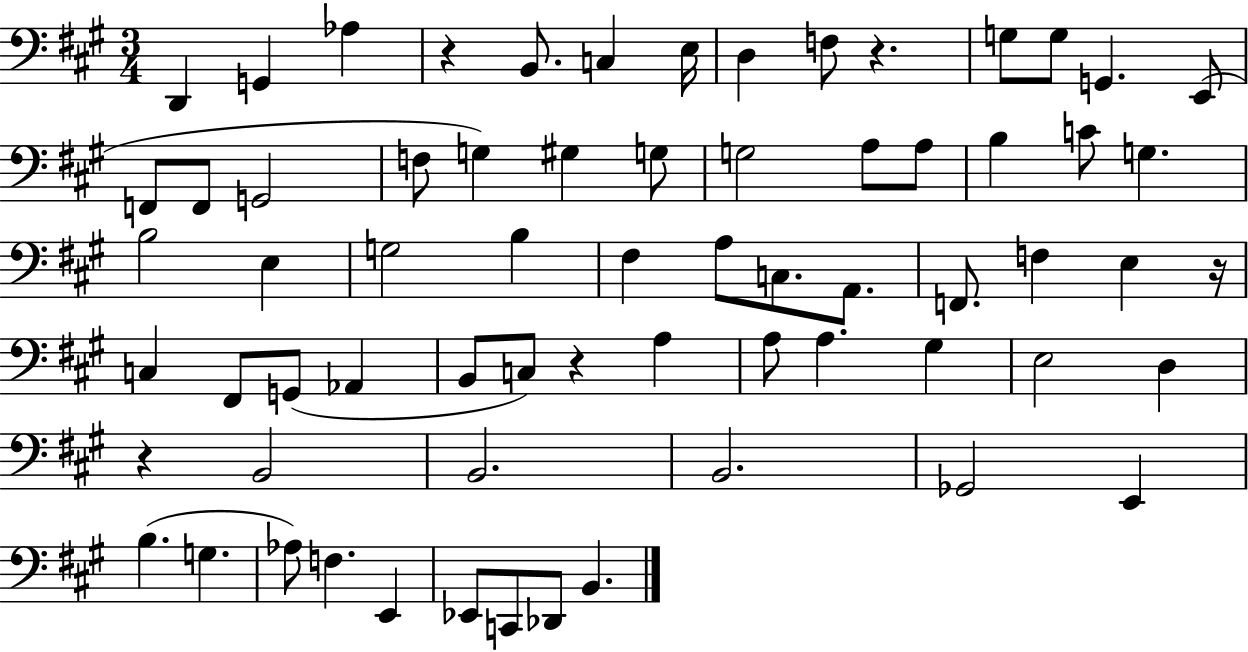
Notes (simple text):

D2/q G2/q Ab3/q R/q B2/e. C3/q E3/s D3/q F3/e R/q. G3/e G3/e G2/q. E2/e F2/e F2/e G2/h F3/e G3/q G#3/q G3/e G3/h A3/e A3/e B3/q C4/e G3/q. B3/h E3/q G3/h B3/q F#3/q A3/e C3/e. A2/e. F2/e. F3/q E3/q R/s C3/q F#2/e G2/e Ab2/q B2/e C3/e R/q A3/q A3/e A3/q. G#3/q E3/h D3/q R/q B2/h B2/h. B2/h. Gb2/h E2/q B3/q. G3/q. Ab3/e F3/q. E2/q Eb2/e C2/e Db2/e B2/q.